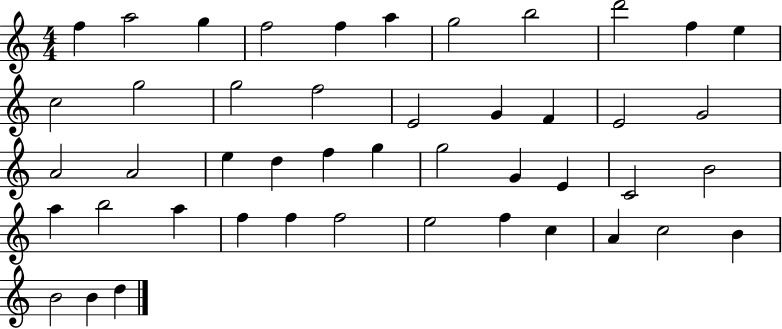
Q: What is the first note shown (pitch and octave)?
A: F5